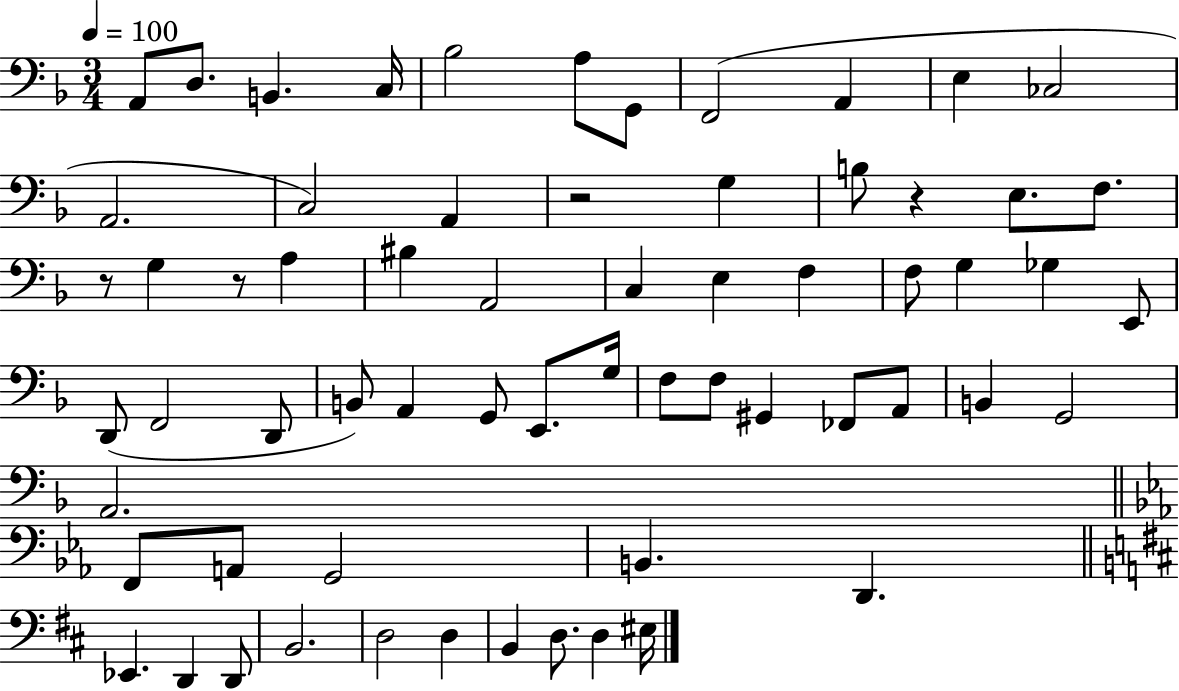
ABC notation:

X:1
T:
M:3/4
L:1/8
Q:1/4=100
K:F clef=bass
A,, D,3/2 =B,,3 C,/2 | B,4 A, G,, | (F,,4 A,,2 | E,2 _C,4 |
A,,6 | C,4) A,,2 | z4 G,2 | =B, z2 E,3/2 F,3/2 |
z G,2 z A,2 | ^B,2 A,,4 | C,2 E,2 F,2 | F, G,2 _G,2 E,, |
(D,, F,,4 D,, | =B,,) A,,2 G,, E,,3/2 G,/2 | F, F, ^G,,2 _F,, A,, | =B,,2 G,,4 |
A,,6 ||
K:Eb clef=bass
F,, =A,, G,,4 | =B,,3 D,,3 ||
K:D clef=bass
_E,,3 D,,2 D,, | B,,6 | D,4 D,2 | B,,2 D,3/2 D,2 ^E,/2 |]